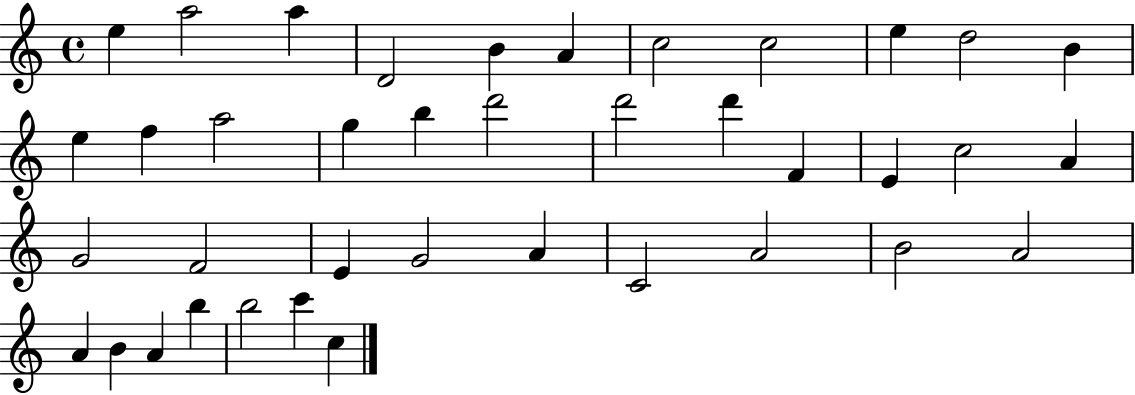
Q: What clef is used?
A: treble